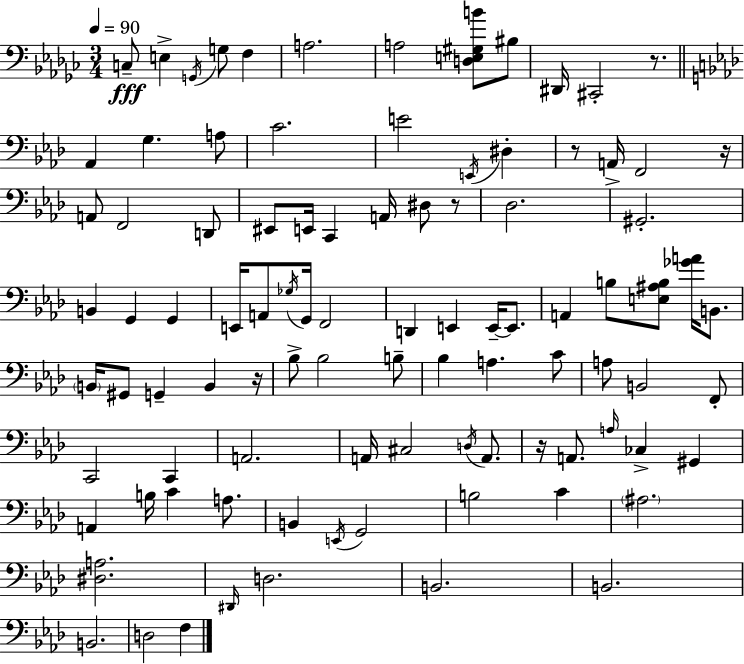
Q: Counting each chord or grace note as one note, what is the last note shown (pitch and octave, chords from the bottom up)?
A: F3